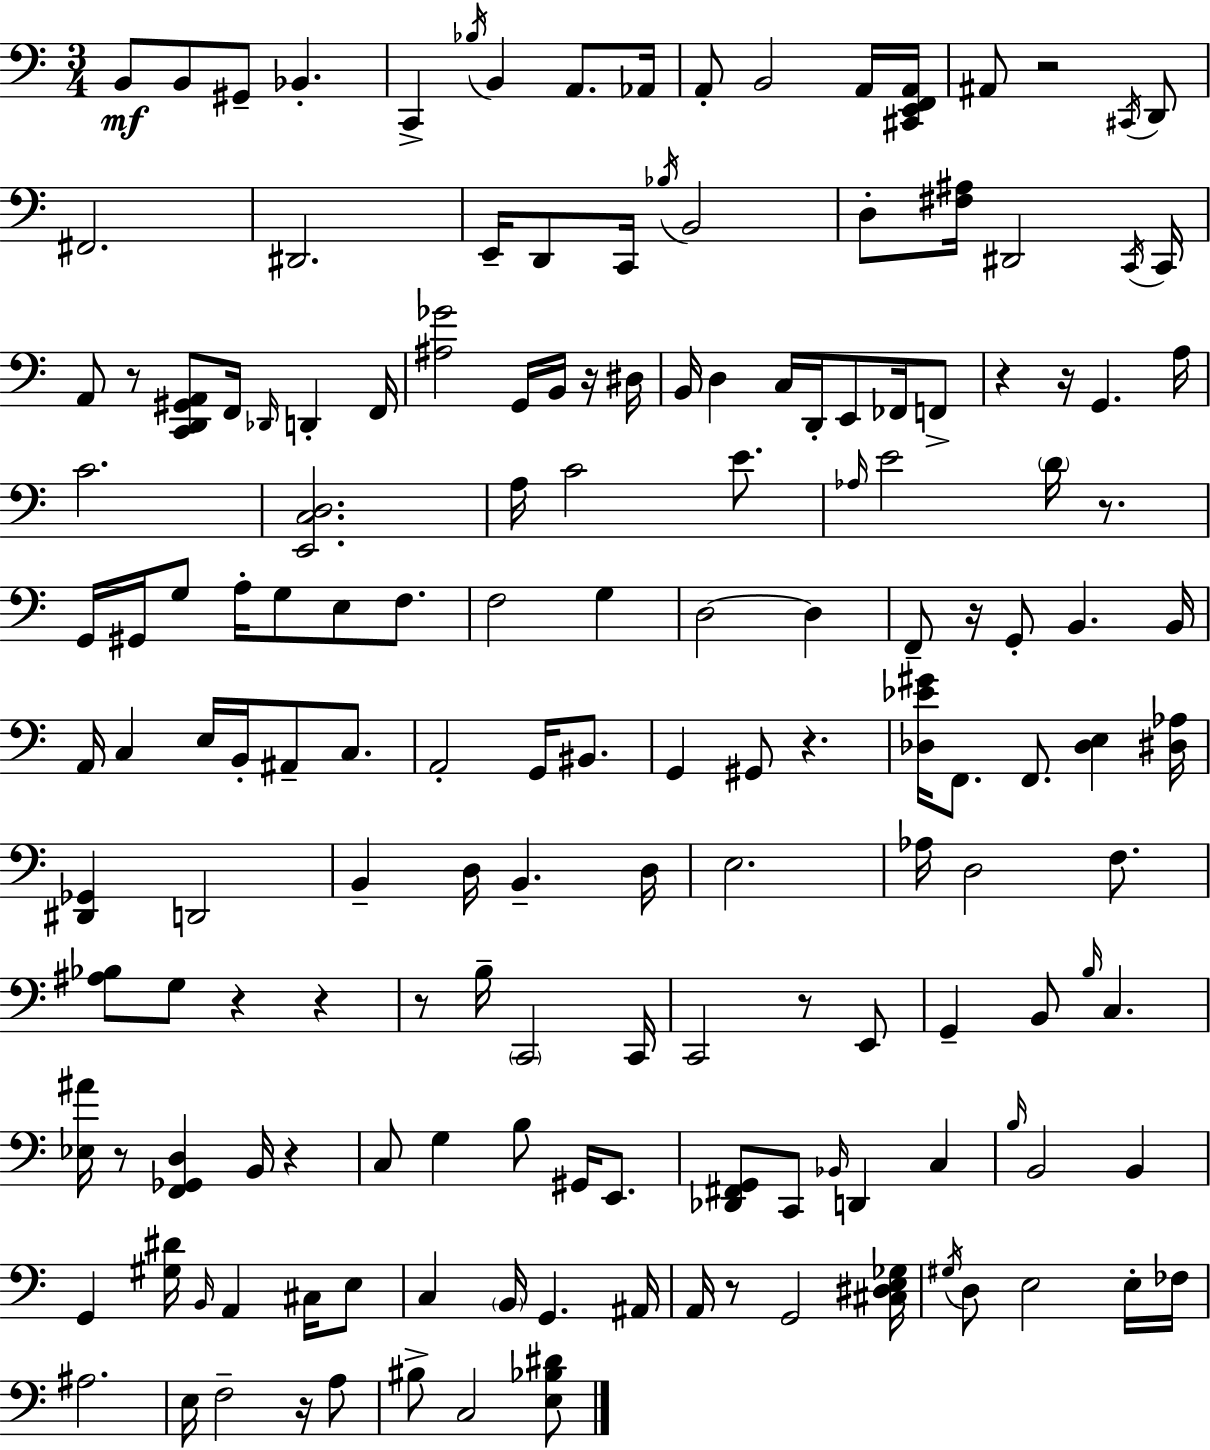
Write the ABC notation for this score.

X:1
T:
M:3/4
L:1/8
K:Am clef=bass
!mf!B,, B,, !tenuto!^G,, ._B,,3 | !accent!C,,2 {/_B,/2} =B,,2 A,,3/2 _A,,/2 | .A,, B,,4 A,,/2 [^C,,E,,F,,A,,]/2 | ^A,, z4 {/^C,,/2} D,, |
^F,,6 | ^D,,6 | !tenuto!E,,/2 D,, C,,/2 {/_B,/2} =B,,4 | .D, [^F,^A,]/2 ^D,,4 {/C,,/2} C,,/2 |
A,, z [C,,D,,^G,,A,,] F,,/2 {_D,,/2} .=D,,2 F,,/2 | [^A,_G]4 =G,,/2 B,,/2 z/2 ^D,/2 | B,,/2 D,2 C,/2 .D,,/2 E,, _F,,/2 !accent!=F,, | z2 z/2 G,,3 A,/2 |
C6 | [E,,C,D,]6 | A,/2 C4 E3/2 | {_A,/2} E4 D/2 z3/2 |
G,,/2 ^G,,/2 =G, .A,/2 =G, E, F,3/2 | F,4 G,2 | D,4- D,2 | !tenuto!F,, z/2 .G,, B,,3 B,,/2 |
A,,/2 C,2 E,/2 .B,,/2 !tenuto!^A,, C,3/2 | .A,,4 G,,/2 ^B,,3/2 | G,,2 ^G,, z3 | [_D,_E^G]/2 F,,3/2 F,,3/2 [_D,=E,]2 [^D,_A,]/2 |
[^D,,_G,,]2 =D,,4 | !tenuto!B,,2 D,/2 !tenuto!B,,3 D,/2 | E,6 | _A,/2 D,4 F,3/2 |
[^A,_B,] G, z2 z2 | z !tenuto!B,/2 C,,4 C,,/2 | C,,4 z E,, | !tenuto!G,,2 B,, {B,/2} C,3 |
[_E,^A]/2 z [F,,_G,,D,]2 B,,/2 z2 | C, G,2 B, ^G,,/2 E,,3/2 | [_D,,^F,,G,,] C,, {_B,,/2} =D,,2 C,2 | {B,/2} B,,4 B,,2 |
G,,2 [^G,^D]/2 {B,,/2} A,,2 ^C,/2 E, | C,2 B,,/2 G,,3 ^A,,/2 | A,,/2 z G,,4 [^C,^D,E,_G,]/2 | {/^G,/2} D, E,4 .E,/2 _F,/2 |
^A,6 | E,/2 !tenuto!F,4 z/2 A, | !accent!^B, C,4 [E,_B,^D] |]